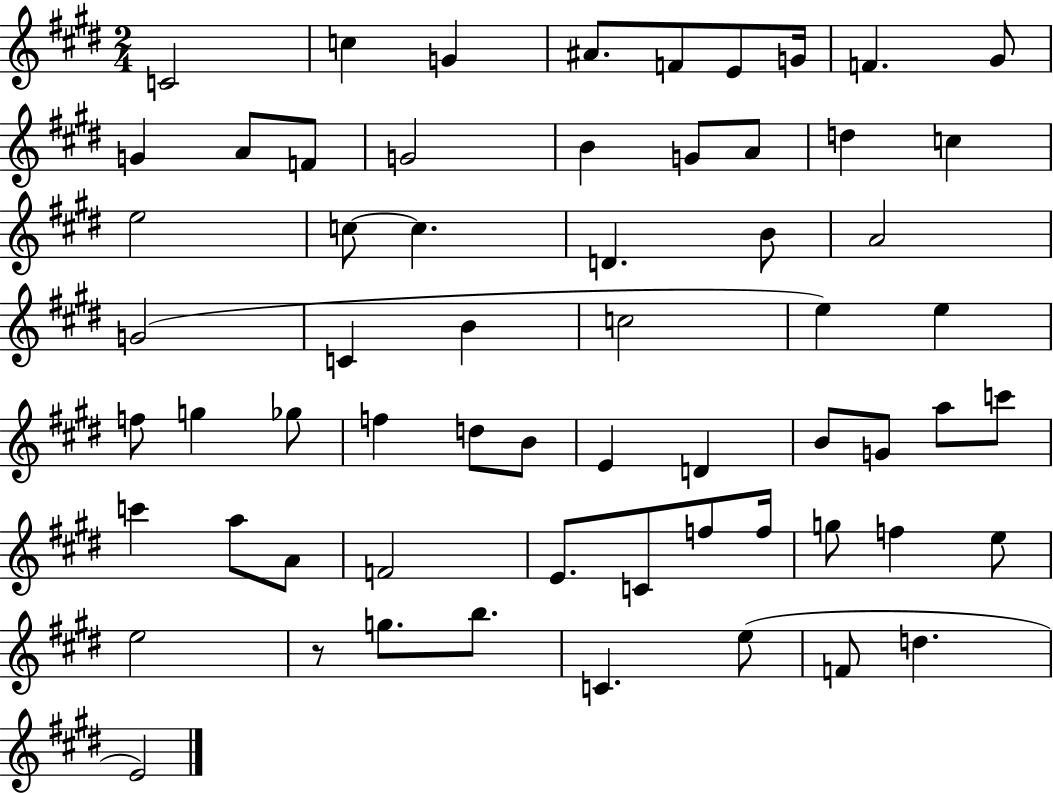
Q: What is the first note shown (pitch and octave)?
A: C4